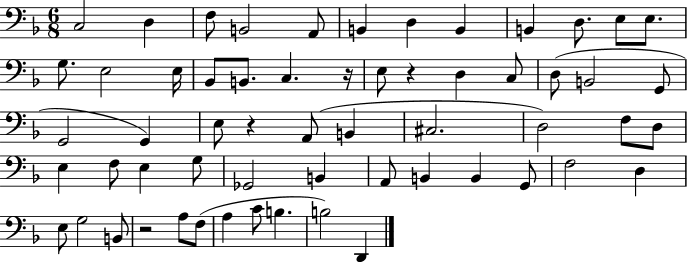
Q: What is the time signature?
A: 6/8